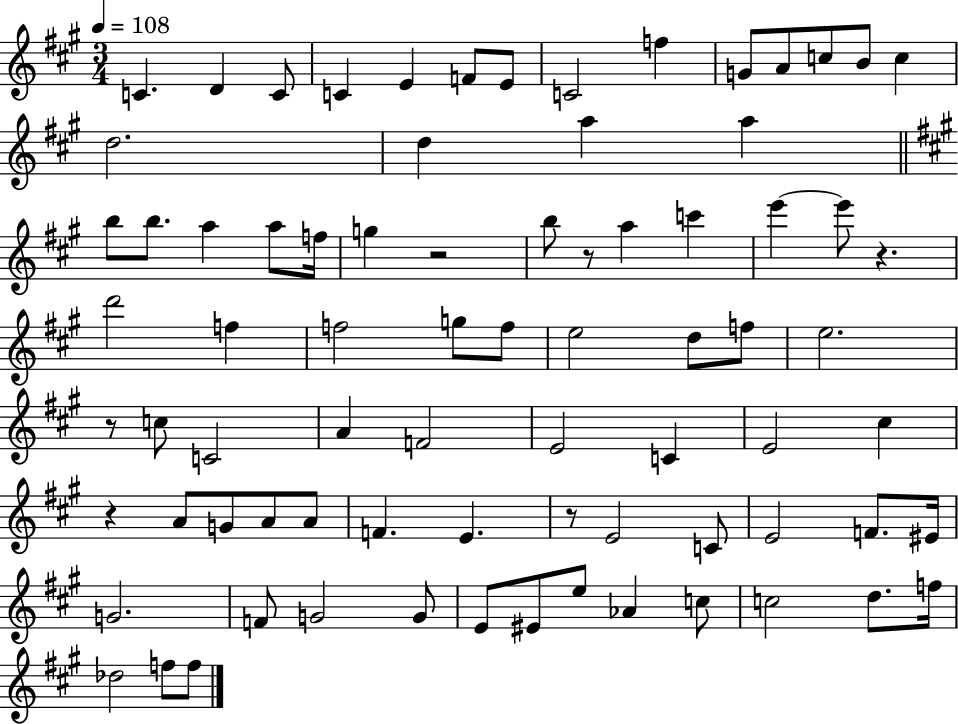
C4/q. D4/q C4/e C4/q E4/q F4/e E4/e C4/h F5/q G4/e A4/e C5/e B4/e C5/q D5/h. D5/q A5/q A5/q B5/e B5/e. A5/q A5/e F5/s G5/q R/h B5/e R/e A5/q C6/q E6/q E6/e R/q. D6/h F5/q F5/h G5/e F5/e E5/h D5/e F5/e E5/h. R/e C5/e C4/h A4/q F4/h E4/h C4/q E4/h C#5/q R/q A4/e G4/e A4/e A4/e F4/q. E4/q. R/e E4/h C4/e E4/h F4/e. E#4/s G4/h. F4/e G4/h G4/e E4/e E#4/e E5/e Ab4/q C5/e C5/h D5/e. F5/s Db5/h F5/e F5/e